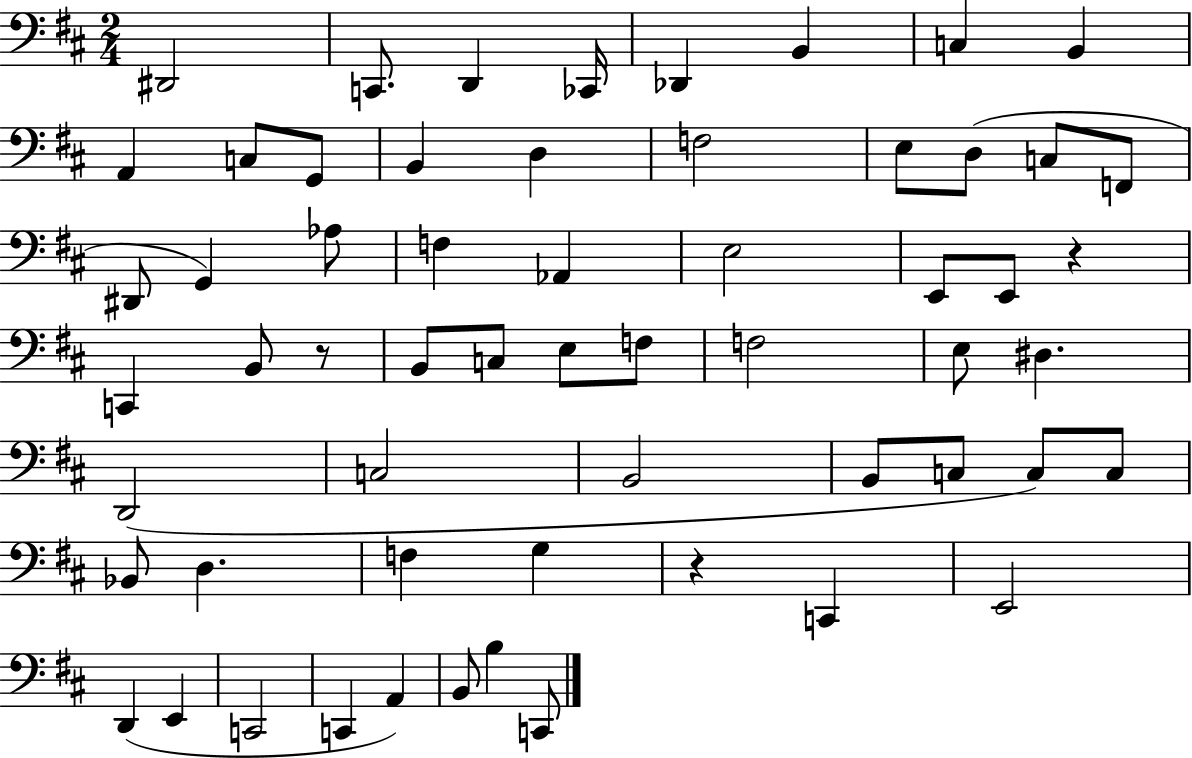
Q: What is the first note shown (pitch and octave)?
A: D#2